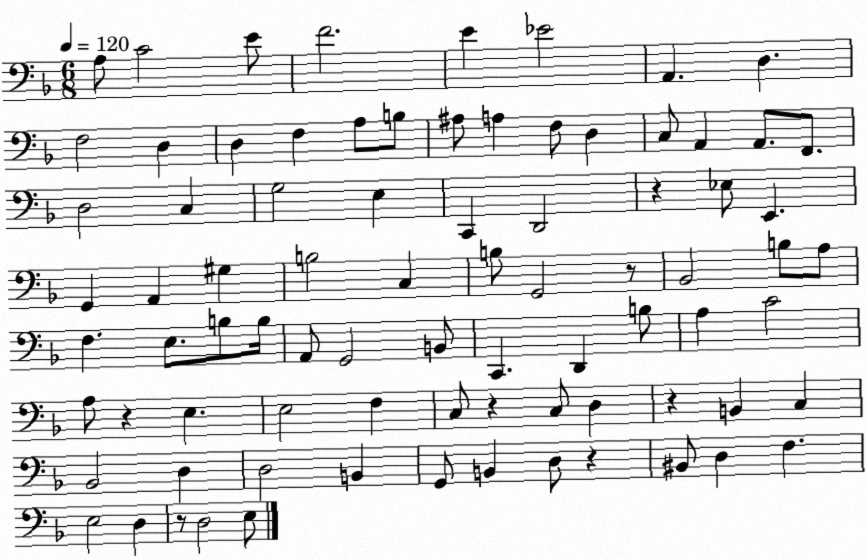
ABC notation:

X:1
T:
M:6/8
L:1/8
Q:1/4=120
K:F clef=bass
A, C4 E | F6 | E2 _E4 | A,,3 D,3 |
F,4 D,2 | D,2 F,2 A, =B, | ^A, =A,2 F, D,2 | C, A,,2 A,,3/2 F,,3/2 |
D,4 C,2 | G,4 E,2 | C,,2 D,,4 | z2 _E, =E,,3 |
G,,2 A,,2 ^G,2 | =B,4 C,2 | =B, G,,4 z | B,,4 =B, A, |
F,3 E,3/2 =B, =B,/2 | A,, G,,4 =B,, | C,,3 D,,2 =B, | A,2 C4 |
A, z2 E,3 | E,4 F,2 | C, z2 C, D,2 | z2 =B,,2 C,2 |
B,,4 D,2 | D,4 =B,,2 | G,, =B,,2 D, z2 | ^B,, D,2 F,3 |
E,4 D,2 | z D,4 E, |]